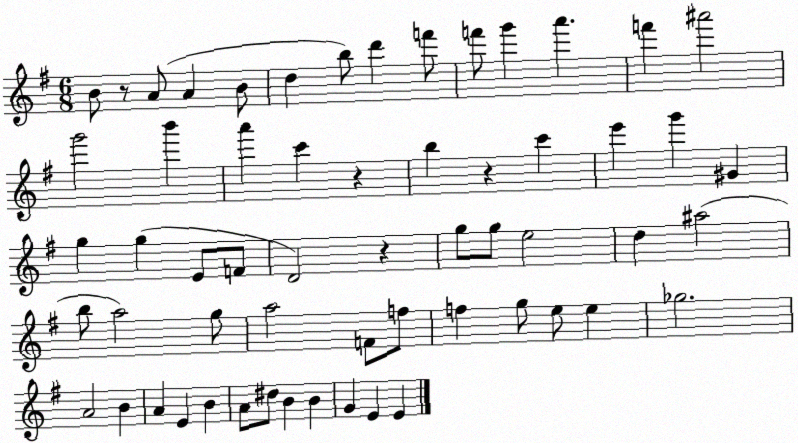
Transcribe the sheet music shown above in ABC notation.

X:1
T:
M:6/8
L:1/8
K:G
B z (A A2 B | d2 b) d'2 =f' | =f' g'2 a'3 | =f'2 ^a'4 |
g'4 b'2 | a'2 c'2 z2 | b2 z2 c'2 | e'2 g'2 ^G2 |
g2 (g2 E =F | D4) z2 | g g e4 | d2 (^a4 |
b a4) g | a4 =F =f | =f2 g e e2 | _g6 |
A4 B2 | A2 E2 B2 | A ^d B2 B2 | G2 E2 E2 |]